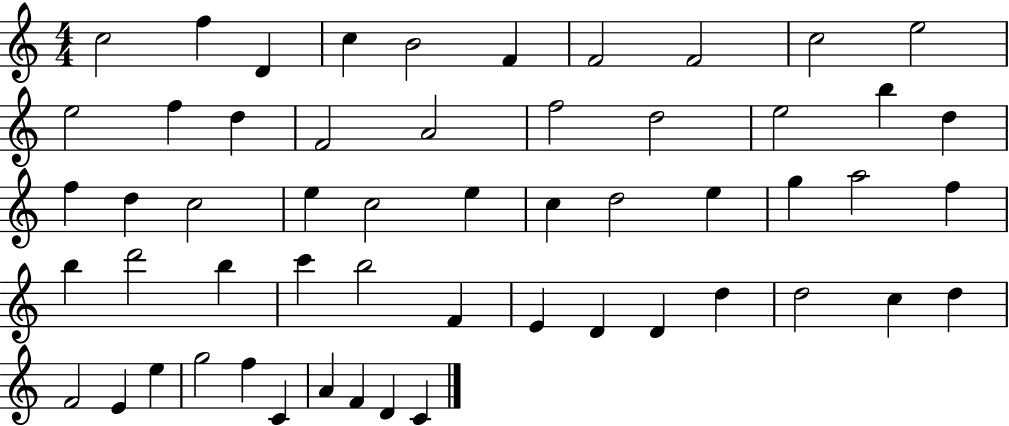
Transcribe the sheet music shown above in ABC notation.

X:1
T:
M:4/4
L:1/8
K:C
c4 f2 D2 | c2 B4 F2 | F4 F4 | c4 e4 |
e4 f2 d2 | F4 A4 | f4 d4 | e4 b2 d2 |
f2 d2 c4 | e2 c4 e2 | c2 d4 e2 | g2 a4 f2 |
b2 d'4 b2 | c'2 b4 F2 | E2 D2 D2 d2 | d4 c2 d2 |
F4 E2 e2 | g4 f2 C2 | A2 F2 D2 C2 |]